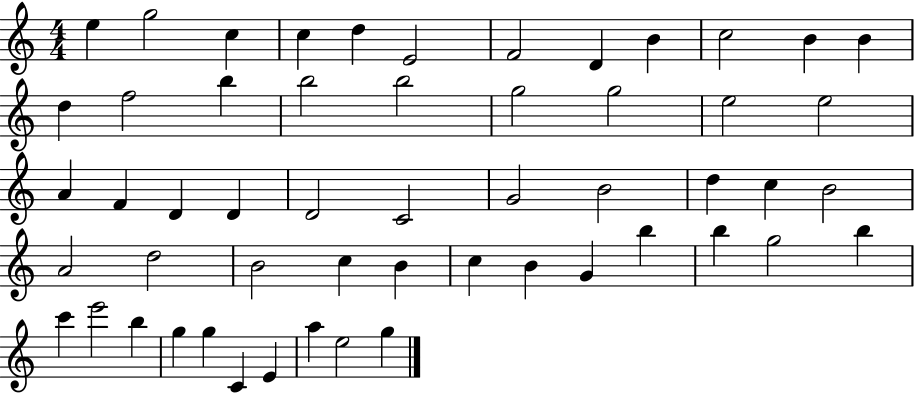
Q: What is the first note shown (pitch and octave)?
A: E5